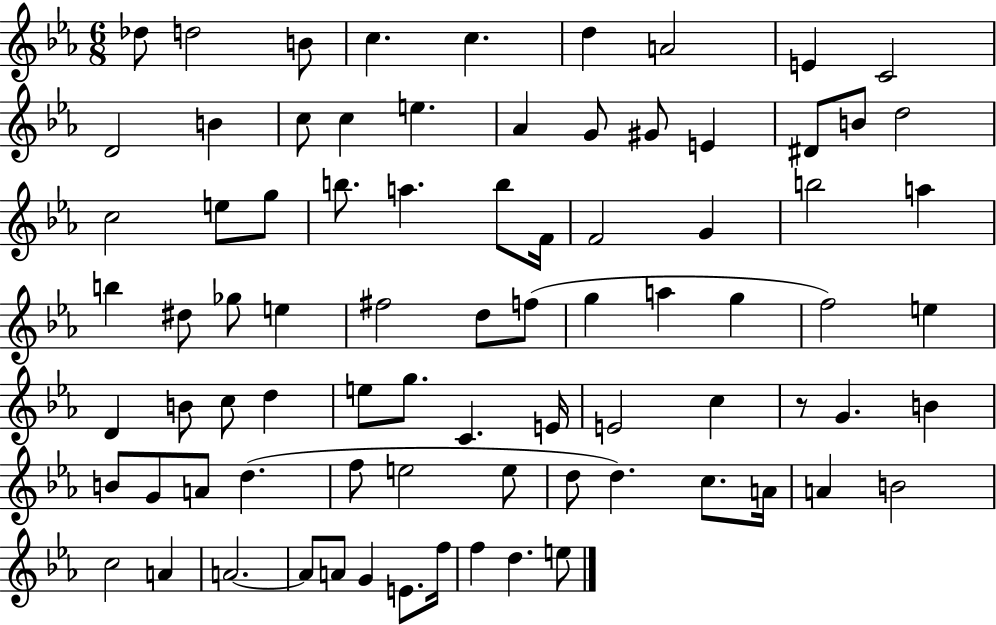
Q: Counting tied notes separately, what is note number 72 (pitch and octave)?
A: A4